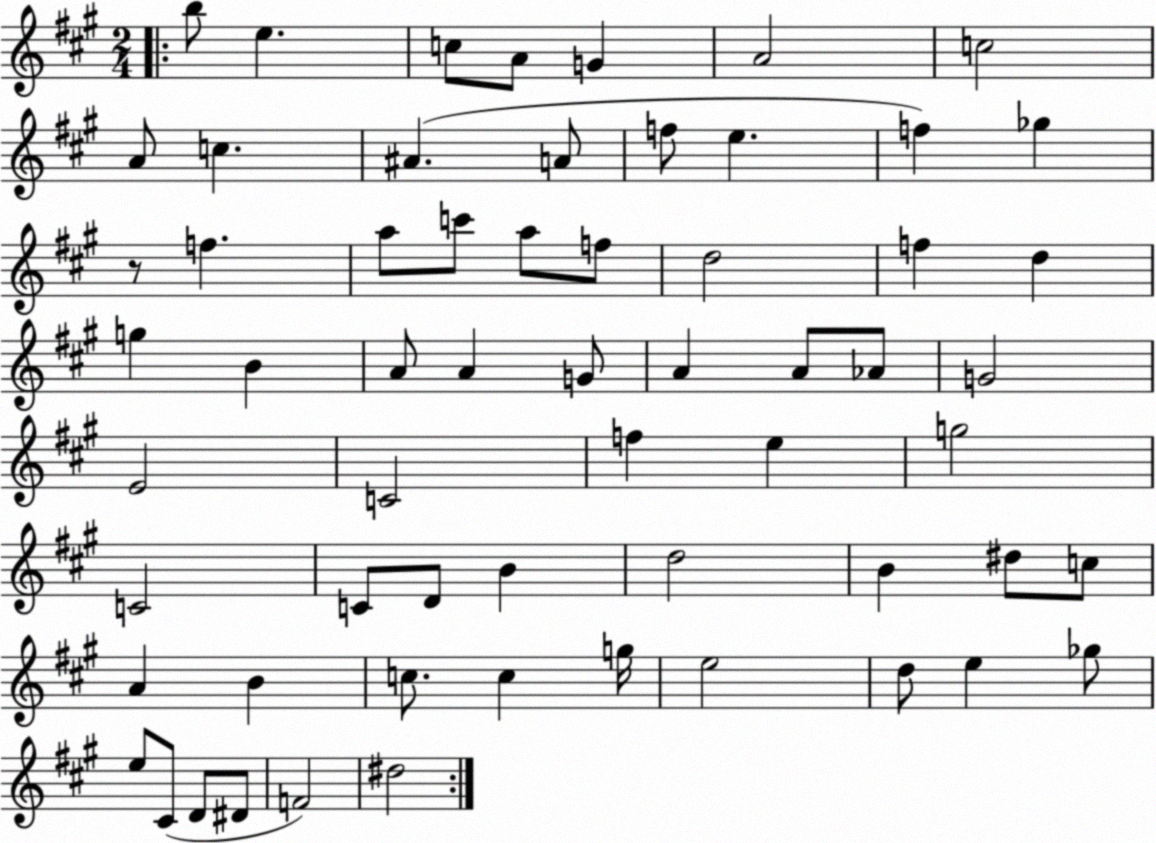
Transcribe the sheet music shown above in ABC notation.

X:1
T:
M:2/4
L:1/8
K:A
|: b e3 | =c A =G2 | A4 | =c4 |
A =c3 | (^A3 =A | =f e3 | =f2) _g2 |
z =f3 | a =c' a =f | d4 | =f2 d2 |
=g2 B2 | A A2 =G | A2 A _A | =G4 |
E4 | =C4 | =f2 e2 | =g4 |
=C4 | =C D B2 | d4 | B2 ^d =c |
A2 B2 | =c3/2 =c2 =g/2 | e4 | d e2 _g |
e (C D ^D | =F4) | ^d4 :|